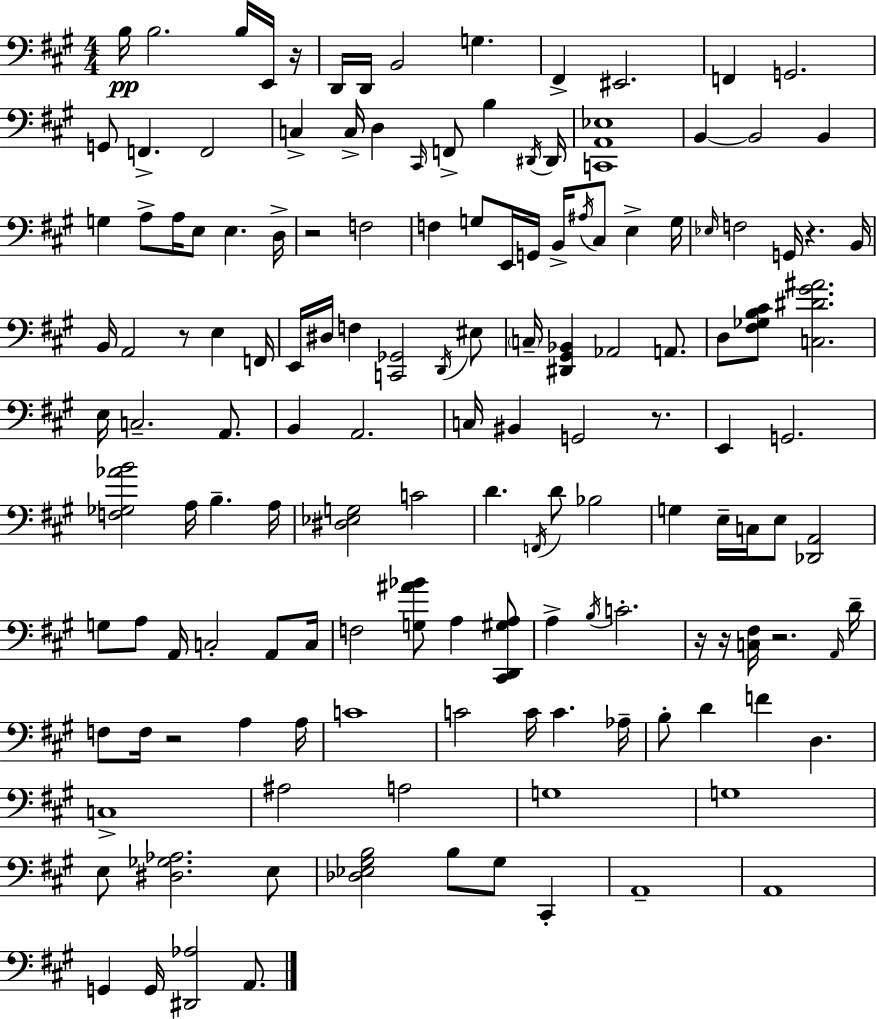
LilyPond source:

{
  \clef bass
  \numericTimeSignature
  \time 4/4
  \key a \major
  b16\pp b2. b16 e,16 r16 | d,16 d,16 b,2 g4. | fis,4-> eis,2. | f,4 g,2. | \break g,8 f,4.-> f,2 | c4-> c16-> d4 \grace { cis,16 } f,8-> b4 \acciaccatura { dis,16 } dis,16 | <c, a, ees>1 | b,4~ b,2 b,4 | \break g4 a8-> a16 e8 e4. d16-> | r2 f2 | f4 g8 e,16 g,16 b,16-> \acciaccatura { ais16 } cis8 e4-> g16 | \grace { ees16 } f2 g,16 r4. b,16 | \break b,16 a,2 r8 e4 f,16 | e,16 dis16 f4 <c, ges,>2 \acciaccatura { d,16 } eis8 | \parenthesize c16-- <dis, gis, bes,>4 aes,2 a,8. | d8 <fis ges b cis'>8 <c dis' gis' ais'>2. | \break e16 c2.-- a,8. | b,4 a,2. | c16 bis,4 g,2 r8. | e,4 g,2. | \break <f ges aes' b'>2 a16 b4.-- a16 | <dis ees g>2 c'2 | d'4. \acciaccatura { f,16 } d'8 bes2 | g4 e16-- c16 e8 <des, a,>2 | \break g8 a8 a,16 c2-. a,8 c16 | f2 <g ais' bes'>8 a4 <cis, d, gis a>8 | a4-> \acciaccatura { b16 } c'2.-. | r16 r16 <c fis>16 r2. \grace { a,16 } d'16-- | \break f8 f16 r2 a4 a16 | c'1 | c'2 c'16 c'4. aes16-- | b8-. d'4 f'4 d4. | \break c1-> | ais2 a2 | g1 | g1 | \break e8 <dis ges aes>2. e8 | <des ees gis b>2 b8 gis8 cis,4-. | a,1-- | a,1 | \break g,4 g,16 <dis, aes>2 a,8. | \bar "|."
}